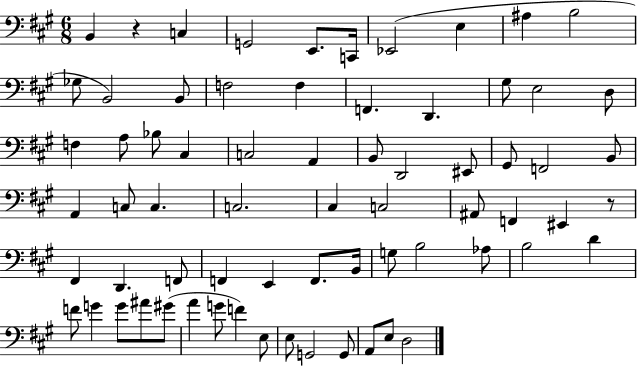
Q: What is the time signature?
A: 6/8